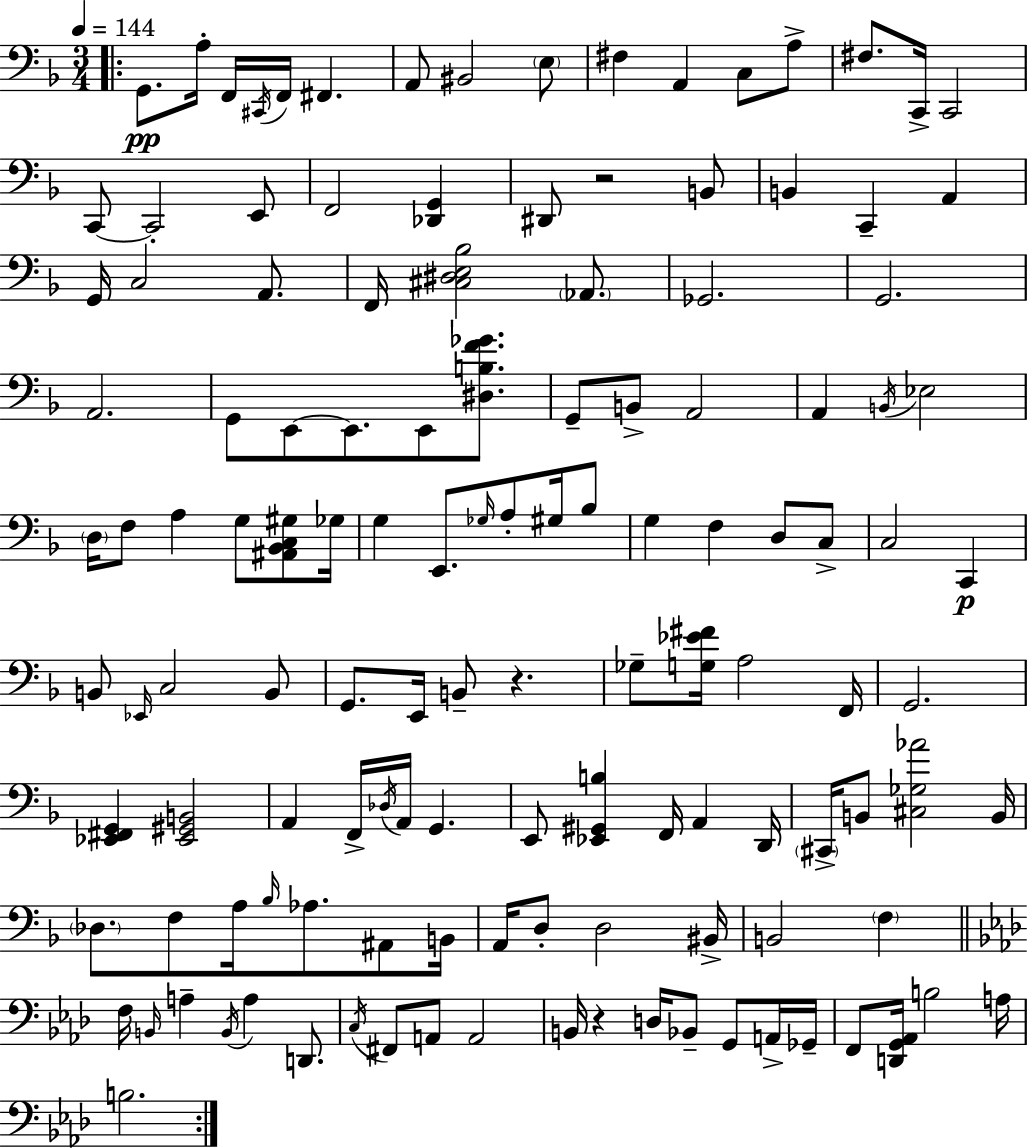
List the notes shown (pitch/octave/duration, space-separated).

G2/e. A3/s F2/s {C#2/s} F2/s F#2/q. A2/e B#2/h E3/e F#3/q A2/q C3/e A3/e F#3/e. C2/s C2/h C2/e C2/h E2/e F2/h [Db2,G2]/q D#2/e R/h B2/e B2/q C2/q A2/q G2/s C3/h A2/e. F2/s [C#3,D#3,E3,Bb3]/h Ab2/e. Gb2/h. G2/h. A2/h. G2/e E2/e E2/e. E2/e [D#3,B3,F4,Gb4]/e. G2/e B2/e A2/h A2/q {B2/s} Eb3/h D3/s F3/e A3/q G3/e [A#2,Bb2,C3,G#3]/e Gb3/s G3/q E2/e. {Gb3/s} A3/e G#3/s Bb3/e G3/q F3/q D3/e C3/e C3/h C2/q B2/e {Eb2/s} C3/h B2/e G2/e. E2/s B2/e R/q. Gb3/e [G3,Eb4,F#4]/s A3/h F2/s G2/h. [Eb2,F#2,G2]/q [Eb2,G#2,B2]/h A2/q F2/s {Db3/s} A2/s G2/q. E2/e [Eb2,G#2,B3]/q F2/s A2/q D2/s C#2/s B2/e [C#3,Gb3,Ab4]/h B2/s Db3/e. F3/e A3/s {Bb3/s} Ab3/e. A#2/e B2/s A2/s D3/e D3/h B#2/s B2/h F3/q F3/s {B2/s} A3/q {B2/s} A3/q D2/e. {C3/s} F#2/e A2/e A2/h B2/s R/q D3/s Bb2/e G2/e A2/s Gb2/s F2/e [D2,G2,Ab2]/s B3/h A3/s B3/h.